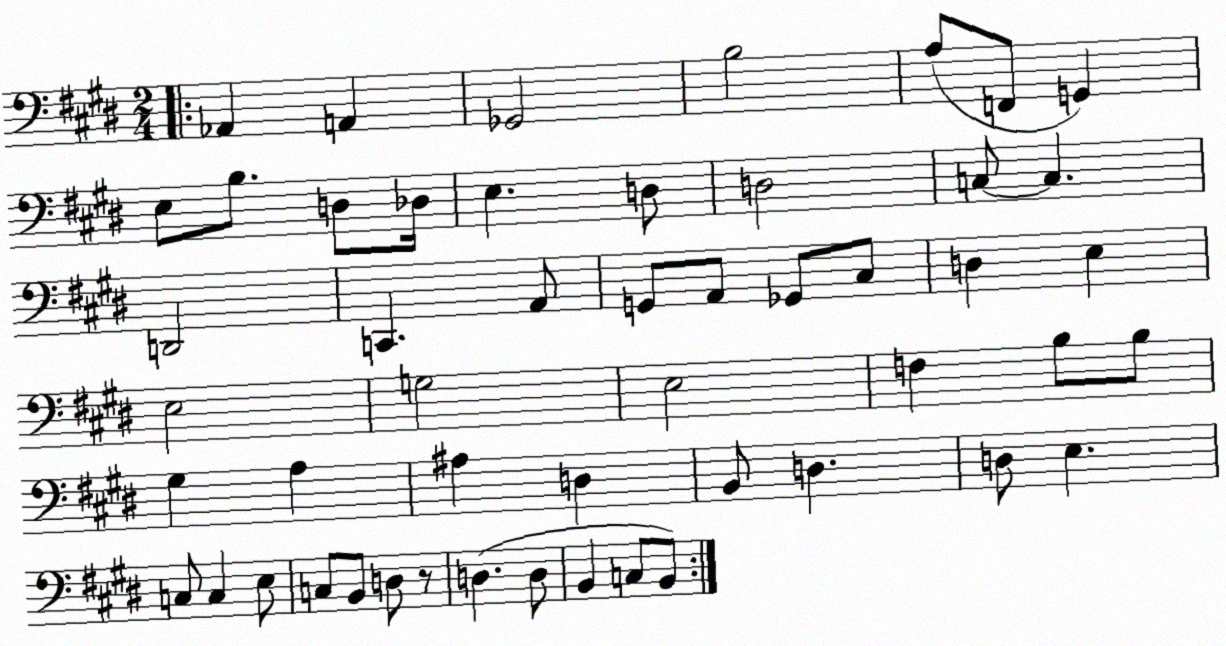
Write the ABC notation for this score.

X:1
T:
M:2/4
L:1/8
K:E clef=bass
|: _A,,2 =A,,2 | _G,,4 | B,4 | (A, =F,, =G,,2) |
E, B,3/2 =D, _D,/2 | E,3 =D, | =D,4 | =C,- =C,3 |
=D,,4 | =C,,3 A,, | =G,, A,, _G,, C, | =D,2 E,2 |
E,4 | =G,4 | E,4 | =F,2 B, B, |
G,2 A,2 | ^A,2 =D,2 | B,, =D,3 | =D, E,3 |
=C, =C,2 E, | =C, B,, =D, z | (=D,3 =D, | B,,2 =C, B,,) :|